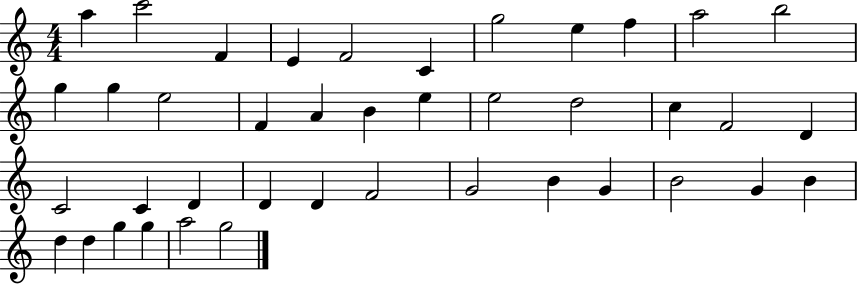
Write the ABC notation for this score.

X:1
T:
M:4/4
L:1/8
K:C
a2 c'4 F2 | E2 F4 C2 | g4 e2 f2 | a4 b4 |
g2 g2 e4 | F2 A2 B2 e2 | e4 d4 | c2 F4 D2 |
C4 C2 D2 | D2 D2 F4 | G4 B2 G2 | B4 G2 B2 |
d2 d2 g2 g2 | a4 g4 |]